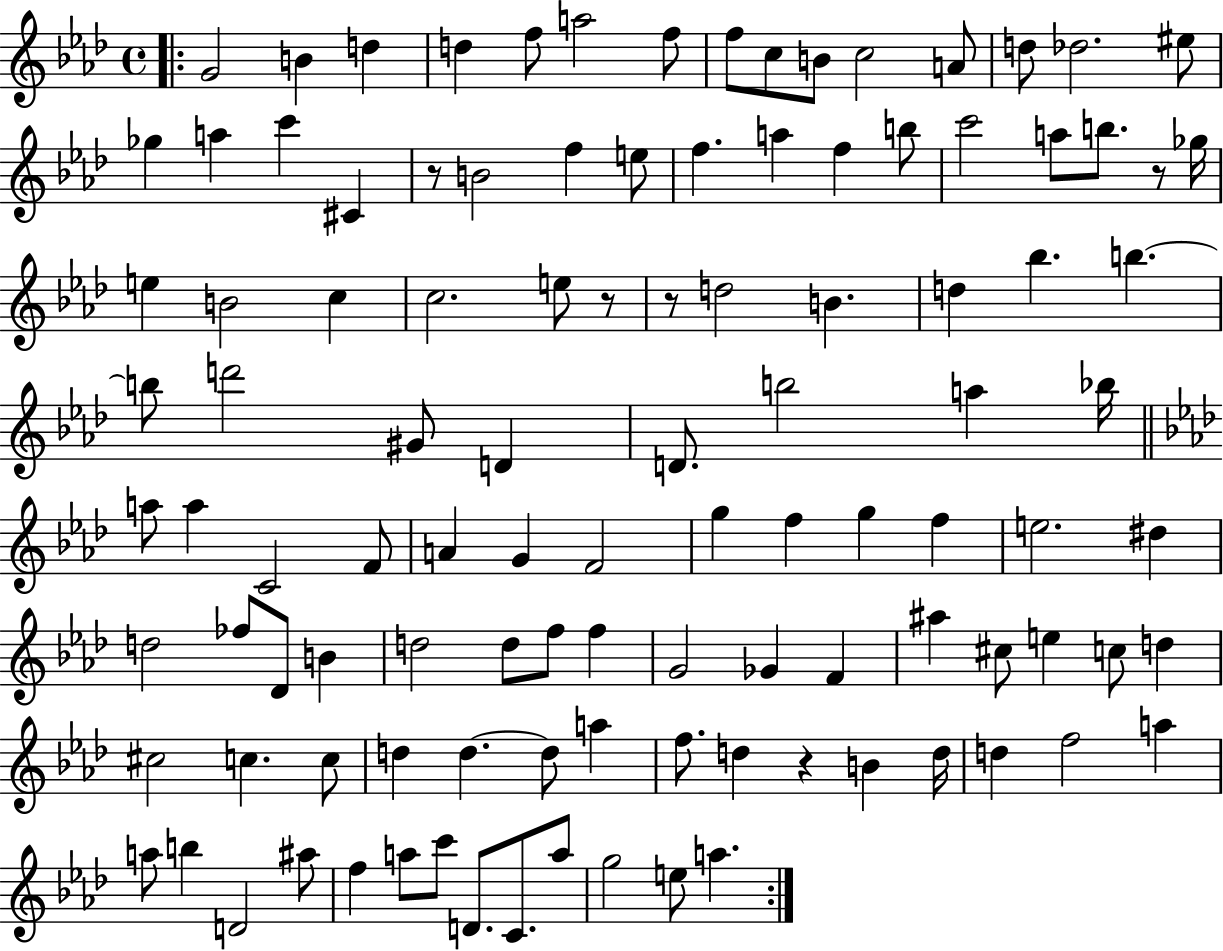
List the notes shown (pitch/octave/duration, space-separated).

G4/h B4/q D5/q D5/q F5/e A5/h F5/e F5/e C5/e B4/e C5/h A4/e D5/e Db5/h. E#5/e Gb5/q A5/q C6/q C#4/q R/e B4/h F5/q E5/e F5/q. A5/q F5/q B5/e C6/h A5/e B5/e. R/e Gb5/s E5/q B4/h C5/q C5/h. E5/e R/e R/e D5/h B4/q. D5/q Bb5/q. B5/q. B5/e D6/h G#4/e D4/q D4/e. B5/h A5/q Bb5/s A5/e A5/q C4/h F4/e A4/q G4/q F4/h G5/q F5/q G5/q F5/q E5/h. D#5/q D5/h Fb5/e Db4/e B4/q D5/h D5/e F5/e F5/q G4/h Gb4/q F4/q A#5/q C#5/e E5/q C5/e D5/q C#5/h C5/q. C5/e D5/q D5/q. D5/e A5/q F5/e. D5/q R/q B4/q D5/s D5/q F5/h A5/q A5/e B5/q D4/h A#5/e F5/q A5/e C6/e D4/e. C4/e. A5/e G5/h E5/e A5/q.